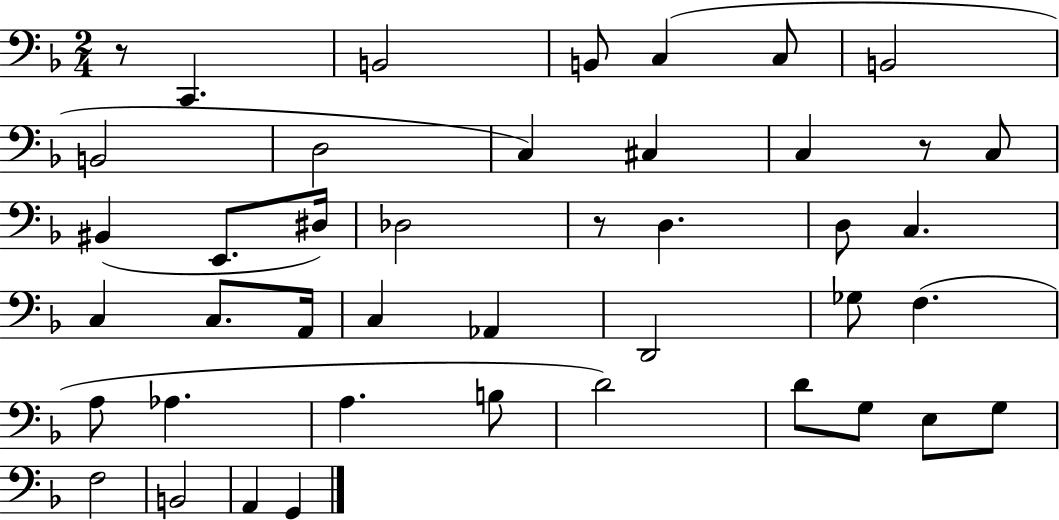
{
  \clef bass
  \numericTimeSignature
  \time 2/4
  \key f \major
  r8 c,4. | b,2 | b,8 c4( c8 | b,2 | \break b,2 | d2 | c4) cis4 | c4 r8 c8 | \break bis,4( e,8. dis16) | des2 | r8 d4. | d8 c4. | \break c4 c8. a,16 | c4 aes,4 | d,2 | ges8 f4.( | \break a8 aes4. | a4. b8 | d'2) | d'8 g8 e8 g8 | \break f2 | b,2 | a,4 g,4 | \bar "|."
}